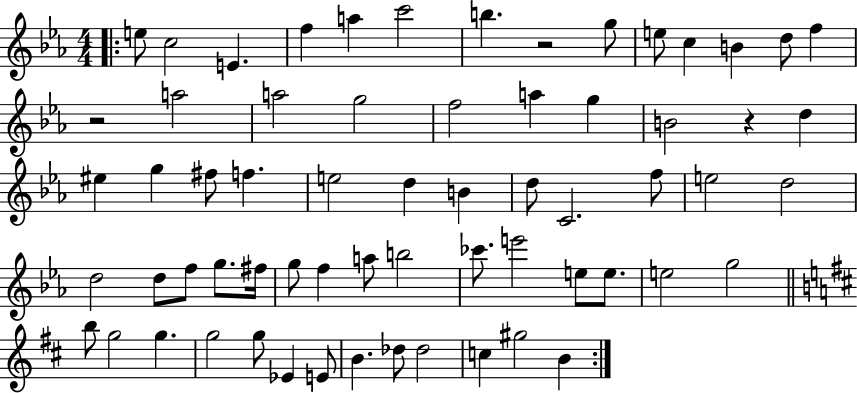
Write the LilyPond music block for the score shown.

{
  \clef treble
  \numericTimeSignature
  \time 4/4
  \key ees \major
  \repeat volta 2 { \bar ".|:" e''8 c''2 e'4. | f''4 a''4 c'''2 | b''4. r2 g''8 | e''8 c''4 b'4 d''8 f''4 | \break r2 a''2 | a''2 g''2 | f''2 a''4 g''4 | b'2 r4 d''4 | \break eis''4 g''4 fis''8 f''4. | e''2 d''4 b'4 | d''8 c'2. f''8 | e''2 d''2 | \break d''2 d''8 f''8 g''8. fis''16 | g''8 f''4 a''8 b''2 | ces'''8. e'''2 e''8 e''8. | e''2 g''2 | \break \bar "||" \break \key d \major b''8 g''2 g''4. | g''2 g''8 ees'4 e'8 | b'4. des''8 des''2 | c''4 gis''2 b'4 | \break }
}